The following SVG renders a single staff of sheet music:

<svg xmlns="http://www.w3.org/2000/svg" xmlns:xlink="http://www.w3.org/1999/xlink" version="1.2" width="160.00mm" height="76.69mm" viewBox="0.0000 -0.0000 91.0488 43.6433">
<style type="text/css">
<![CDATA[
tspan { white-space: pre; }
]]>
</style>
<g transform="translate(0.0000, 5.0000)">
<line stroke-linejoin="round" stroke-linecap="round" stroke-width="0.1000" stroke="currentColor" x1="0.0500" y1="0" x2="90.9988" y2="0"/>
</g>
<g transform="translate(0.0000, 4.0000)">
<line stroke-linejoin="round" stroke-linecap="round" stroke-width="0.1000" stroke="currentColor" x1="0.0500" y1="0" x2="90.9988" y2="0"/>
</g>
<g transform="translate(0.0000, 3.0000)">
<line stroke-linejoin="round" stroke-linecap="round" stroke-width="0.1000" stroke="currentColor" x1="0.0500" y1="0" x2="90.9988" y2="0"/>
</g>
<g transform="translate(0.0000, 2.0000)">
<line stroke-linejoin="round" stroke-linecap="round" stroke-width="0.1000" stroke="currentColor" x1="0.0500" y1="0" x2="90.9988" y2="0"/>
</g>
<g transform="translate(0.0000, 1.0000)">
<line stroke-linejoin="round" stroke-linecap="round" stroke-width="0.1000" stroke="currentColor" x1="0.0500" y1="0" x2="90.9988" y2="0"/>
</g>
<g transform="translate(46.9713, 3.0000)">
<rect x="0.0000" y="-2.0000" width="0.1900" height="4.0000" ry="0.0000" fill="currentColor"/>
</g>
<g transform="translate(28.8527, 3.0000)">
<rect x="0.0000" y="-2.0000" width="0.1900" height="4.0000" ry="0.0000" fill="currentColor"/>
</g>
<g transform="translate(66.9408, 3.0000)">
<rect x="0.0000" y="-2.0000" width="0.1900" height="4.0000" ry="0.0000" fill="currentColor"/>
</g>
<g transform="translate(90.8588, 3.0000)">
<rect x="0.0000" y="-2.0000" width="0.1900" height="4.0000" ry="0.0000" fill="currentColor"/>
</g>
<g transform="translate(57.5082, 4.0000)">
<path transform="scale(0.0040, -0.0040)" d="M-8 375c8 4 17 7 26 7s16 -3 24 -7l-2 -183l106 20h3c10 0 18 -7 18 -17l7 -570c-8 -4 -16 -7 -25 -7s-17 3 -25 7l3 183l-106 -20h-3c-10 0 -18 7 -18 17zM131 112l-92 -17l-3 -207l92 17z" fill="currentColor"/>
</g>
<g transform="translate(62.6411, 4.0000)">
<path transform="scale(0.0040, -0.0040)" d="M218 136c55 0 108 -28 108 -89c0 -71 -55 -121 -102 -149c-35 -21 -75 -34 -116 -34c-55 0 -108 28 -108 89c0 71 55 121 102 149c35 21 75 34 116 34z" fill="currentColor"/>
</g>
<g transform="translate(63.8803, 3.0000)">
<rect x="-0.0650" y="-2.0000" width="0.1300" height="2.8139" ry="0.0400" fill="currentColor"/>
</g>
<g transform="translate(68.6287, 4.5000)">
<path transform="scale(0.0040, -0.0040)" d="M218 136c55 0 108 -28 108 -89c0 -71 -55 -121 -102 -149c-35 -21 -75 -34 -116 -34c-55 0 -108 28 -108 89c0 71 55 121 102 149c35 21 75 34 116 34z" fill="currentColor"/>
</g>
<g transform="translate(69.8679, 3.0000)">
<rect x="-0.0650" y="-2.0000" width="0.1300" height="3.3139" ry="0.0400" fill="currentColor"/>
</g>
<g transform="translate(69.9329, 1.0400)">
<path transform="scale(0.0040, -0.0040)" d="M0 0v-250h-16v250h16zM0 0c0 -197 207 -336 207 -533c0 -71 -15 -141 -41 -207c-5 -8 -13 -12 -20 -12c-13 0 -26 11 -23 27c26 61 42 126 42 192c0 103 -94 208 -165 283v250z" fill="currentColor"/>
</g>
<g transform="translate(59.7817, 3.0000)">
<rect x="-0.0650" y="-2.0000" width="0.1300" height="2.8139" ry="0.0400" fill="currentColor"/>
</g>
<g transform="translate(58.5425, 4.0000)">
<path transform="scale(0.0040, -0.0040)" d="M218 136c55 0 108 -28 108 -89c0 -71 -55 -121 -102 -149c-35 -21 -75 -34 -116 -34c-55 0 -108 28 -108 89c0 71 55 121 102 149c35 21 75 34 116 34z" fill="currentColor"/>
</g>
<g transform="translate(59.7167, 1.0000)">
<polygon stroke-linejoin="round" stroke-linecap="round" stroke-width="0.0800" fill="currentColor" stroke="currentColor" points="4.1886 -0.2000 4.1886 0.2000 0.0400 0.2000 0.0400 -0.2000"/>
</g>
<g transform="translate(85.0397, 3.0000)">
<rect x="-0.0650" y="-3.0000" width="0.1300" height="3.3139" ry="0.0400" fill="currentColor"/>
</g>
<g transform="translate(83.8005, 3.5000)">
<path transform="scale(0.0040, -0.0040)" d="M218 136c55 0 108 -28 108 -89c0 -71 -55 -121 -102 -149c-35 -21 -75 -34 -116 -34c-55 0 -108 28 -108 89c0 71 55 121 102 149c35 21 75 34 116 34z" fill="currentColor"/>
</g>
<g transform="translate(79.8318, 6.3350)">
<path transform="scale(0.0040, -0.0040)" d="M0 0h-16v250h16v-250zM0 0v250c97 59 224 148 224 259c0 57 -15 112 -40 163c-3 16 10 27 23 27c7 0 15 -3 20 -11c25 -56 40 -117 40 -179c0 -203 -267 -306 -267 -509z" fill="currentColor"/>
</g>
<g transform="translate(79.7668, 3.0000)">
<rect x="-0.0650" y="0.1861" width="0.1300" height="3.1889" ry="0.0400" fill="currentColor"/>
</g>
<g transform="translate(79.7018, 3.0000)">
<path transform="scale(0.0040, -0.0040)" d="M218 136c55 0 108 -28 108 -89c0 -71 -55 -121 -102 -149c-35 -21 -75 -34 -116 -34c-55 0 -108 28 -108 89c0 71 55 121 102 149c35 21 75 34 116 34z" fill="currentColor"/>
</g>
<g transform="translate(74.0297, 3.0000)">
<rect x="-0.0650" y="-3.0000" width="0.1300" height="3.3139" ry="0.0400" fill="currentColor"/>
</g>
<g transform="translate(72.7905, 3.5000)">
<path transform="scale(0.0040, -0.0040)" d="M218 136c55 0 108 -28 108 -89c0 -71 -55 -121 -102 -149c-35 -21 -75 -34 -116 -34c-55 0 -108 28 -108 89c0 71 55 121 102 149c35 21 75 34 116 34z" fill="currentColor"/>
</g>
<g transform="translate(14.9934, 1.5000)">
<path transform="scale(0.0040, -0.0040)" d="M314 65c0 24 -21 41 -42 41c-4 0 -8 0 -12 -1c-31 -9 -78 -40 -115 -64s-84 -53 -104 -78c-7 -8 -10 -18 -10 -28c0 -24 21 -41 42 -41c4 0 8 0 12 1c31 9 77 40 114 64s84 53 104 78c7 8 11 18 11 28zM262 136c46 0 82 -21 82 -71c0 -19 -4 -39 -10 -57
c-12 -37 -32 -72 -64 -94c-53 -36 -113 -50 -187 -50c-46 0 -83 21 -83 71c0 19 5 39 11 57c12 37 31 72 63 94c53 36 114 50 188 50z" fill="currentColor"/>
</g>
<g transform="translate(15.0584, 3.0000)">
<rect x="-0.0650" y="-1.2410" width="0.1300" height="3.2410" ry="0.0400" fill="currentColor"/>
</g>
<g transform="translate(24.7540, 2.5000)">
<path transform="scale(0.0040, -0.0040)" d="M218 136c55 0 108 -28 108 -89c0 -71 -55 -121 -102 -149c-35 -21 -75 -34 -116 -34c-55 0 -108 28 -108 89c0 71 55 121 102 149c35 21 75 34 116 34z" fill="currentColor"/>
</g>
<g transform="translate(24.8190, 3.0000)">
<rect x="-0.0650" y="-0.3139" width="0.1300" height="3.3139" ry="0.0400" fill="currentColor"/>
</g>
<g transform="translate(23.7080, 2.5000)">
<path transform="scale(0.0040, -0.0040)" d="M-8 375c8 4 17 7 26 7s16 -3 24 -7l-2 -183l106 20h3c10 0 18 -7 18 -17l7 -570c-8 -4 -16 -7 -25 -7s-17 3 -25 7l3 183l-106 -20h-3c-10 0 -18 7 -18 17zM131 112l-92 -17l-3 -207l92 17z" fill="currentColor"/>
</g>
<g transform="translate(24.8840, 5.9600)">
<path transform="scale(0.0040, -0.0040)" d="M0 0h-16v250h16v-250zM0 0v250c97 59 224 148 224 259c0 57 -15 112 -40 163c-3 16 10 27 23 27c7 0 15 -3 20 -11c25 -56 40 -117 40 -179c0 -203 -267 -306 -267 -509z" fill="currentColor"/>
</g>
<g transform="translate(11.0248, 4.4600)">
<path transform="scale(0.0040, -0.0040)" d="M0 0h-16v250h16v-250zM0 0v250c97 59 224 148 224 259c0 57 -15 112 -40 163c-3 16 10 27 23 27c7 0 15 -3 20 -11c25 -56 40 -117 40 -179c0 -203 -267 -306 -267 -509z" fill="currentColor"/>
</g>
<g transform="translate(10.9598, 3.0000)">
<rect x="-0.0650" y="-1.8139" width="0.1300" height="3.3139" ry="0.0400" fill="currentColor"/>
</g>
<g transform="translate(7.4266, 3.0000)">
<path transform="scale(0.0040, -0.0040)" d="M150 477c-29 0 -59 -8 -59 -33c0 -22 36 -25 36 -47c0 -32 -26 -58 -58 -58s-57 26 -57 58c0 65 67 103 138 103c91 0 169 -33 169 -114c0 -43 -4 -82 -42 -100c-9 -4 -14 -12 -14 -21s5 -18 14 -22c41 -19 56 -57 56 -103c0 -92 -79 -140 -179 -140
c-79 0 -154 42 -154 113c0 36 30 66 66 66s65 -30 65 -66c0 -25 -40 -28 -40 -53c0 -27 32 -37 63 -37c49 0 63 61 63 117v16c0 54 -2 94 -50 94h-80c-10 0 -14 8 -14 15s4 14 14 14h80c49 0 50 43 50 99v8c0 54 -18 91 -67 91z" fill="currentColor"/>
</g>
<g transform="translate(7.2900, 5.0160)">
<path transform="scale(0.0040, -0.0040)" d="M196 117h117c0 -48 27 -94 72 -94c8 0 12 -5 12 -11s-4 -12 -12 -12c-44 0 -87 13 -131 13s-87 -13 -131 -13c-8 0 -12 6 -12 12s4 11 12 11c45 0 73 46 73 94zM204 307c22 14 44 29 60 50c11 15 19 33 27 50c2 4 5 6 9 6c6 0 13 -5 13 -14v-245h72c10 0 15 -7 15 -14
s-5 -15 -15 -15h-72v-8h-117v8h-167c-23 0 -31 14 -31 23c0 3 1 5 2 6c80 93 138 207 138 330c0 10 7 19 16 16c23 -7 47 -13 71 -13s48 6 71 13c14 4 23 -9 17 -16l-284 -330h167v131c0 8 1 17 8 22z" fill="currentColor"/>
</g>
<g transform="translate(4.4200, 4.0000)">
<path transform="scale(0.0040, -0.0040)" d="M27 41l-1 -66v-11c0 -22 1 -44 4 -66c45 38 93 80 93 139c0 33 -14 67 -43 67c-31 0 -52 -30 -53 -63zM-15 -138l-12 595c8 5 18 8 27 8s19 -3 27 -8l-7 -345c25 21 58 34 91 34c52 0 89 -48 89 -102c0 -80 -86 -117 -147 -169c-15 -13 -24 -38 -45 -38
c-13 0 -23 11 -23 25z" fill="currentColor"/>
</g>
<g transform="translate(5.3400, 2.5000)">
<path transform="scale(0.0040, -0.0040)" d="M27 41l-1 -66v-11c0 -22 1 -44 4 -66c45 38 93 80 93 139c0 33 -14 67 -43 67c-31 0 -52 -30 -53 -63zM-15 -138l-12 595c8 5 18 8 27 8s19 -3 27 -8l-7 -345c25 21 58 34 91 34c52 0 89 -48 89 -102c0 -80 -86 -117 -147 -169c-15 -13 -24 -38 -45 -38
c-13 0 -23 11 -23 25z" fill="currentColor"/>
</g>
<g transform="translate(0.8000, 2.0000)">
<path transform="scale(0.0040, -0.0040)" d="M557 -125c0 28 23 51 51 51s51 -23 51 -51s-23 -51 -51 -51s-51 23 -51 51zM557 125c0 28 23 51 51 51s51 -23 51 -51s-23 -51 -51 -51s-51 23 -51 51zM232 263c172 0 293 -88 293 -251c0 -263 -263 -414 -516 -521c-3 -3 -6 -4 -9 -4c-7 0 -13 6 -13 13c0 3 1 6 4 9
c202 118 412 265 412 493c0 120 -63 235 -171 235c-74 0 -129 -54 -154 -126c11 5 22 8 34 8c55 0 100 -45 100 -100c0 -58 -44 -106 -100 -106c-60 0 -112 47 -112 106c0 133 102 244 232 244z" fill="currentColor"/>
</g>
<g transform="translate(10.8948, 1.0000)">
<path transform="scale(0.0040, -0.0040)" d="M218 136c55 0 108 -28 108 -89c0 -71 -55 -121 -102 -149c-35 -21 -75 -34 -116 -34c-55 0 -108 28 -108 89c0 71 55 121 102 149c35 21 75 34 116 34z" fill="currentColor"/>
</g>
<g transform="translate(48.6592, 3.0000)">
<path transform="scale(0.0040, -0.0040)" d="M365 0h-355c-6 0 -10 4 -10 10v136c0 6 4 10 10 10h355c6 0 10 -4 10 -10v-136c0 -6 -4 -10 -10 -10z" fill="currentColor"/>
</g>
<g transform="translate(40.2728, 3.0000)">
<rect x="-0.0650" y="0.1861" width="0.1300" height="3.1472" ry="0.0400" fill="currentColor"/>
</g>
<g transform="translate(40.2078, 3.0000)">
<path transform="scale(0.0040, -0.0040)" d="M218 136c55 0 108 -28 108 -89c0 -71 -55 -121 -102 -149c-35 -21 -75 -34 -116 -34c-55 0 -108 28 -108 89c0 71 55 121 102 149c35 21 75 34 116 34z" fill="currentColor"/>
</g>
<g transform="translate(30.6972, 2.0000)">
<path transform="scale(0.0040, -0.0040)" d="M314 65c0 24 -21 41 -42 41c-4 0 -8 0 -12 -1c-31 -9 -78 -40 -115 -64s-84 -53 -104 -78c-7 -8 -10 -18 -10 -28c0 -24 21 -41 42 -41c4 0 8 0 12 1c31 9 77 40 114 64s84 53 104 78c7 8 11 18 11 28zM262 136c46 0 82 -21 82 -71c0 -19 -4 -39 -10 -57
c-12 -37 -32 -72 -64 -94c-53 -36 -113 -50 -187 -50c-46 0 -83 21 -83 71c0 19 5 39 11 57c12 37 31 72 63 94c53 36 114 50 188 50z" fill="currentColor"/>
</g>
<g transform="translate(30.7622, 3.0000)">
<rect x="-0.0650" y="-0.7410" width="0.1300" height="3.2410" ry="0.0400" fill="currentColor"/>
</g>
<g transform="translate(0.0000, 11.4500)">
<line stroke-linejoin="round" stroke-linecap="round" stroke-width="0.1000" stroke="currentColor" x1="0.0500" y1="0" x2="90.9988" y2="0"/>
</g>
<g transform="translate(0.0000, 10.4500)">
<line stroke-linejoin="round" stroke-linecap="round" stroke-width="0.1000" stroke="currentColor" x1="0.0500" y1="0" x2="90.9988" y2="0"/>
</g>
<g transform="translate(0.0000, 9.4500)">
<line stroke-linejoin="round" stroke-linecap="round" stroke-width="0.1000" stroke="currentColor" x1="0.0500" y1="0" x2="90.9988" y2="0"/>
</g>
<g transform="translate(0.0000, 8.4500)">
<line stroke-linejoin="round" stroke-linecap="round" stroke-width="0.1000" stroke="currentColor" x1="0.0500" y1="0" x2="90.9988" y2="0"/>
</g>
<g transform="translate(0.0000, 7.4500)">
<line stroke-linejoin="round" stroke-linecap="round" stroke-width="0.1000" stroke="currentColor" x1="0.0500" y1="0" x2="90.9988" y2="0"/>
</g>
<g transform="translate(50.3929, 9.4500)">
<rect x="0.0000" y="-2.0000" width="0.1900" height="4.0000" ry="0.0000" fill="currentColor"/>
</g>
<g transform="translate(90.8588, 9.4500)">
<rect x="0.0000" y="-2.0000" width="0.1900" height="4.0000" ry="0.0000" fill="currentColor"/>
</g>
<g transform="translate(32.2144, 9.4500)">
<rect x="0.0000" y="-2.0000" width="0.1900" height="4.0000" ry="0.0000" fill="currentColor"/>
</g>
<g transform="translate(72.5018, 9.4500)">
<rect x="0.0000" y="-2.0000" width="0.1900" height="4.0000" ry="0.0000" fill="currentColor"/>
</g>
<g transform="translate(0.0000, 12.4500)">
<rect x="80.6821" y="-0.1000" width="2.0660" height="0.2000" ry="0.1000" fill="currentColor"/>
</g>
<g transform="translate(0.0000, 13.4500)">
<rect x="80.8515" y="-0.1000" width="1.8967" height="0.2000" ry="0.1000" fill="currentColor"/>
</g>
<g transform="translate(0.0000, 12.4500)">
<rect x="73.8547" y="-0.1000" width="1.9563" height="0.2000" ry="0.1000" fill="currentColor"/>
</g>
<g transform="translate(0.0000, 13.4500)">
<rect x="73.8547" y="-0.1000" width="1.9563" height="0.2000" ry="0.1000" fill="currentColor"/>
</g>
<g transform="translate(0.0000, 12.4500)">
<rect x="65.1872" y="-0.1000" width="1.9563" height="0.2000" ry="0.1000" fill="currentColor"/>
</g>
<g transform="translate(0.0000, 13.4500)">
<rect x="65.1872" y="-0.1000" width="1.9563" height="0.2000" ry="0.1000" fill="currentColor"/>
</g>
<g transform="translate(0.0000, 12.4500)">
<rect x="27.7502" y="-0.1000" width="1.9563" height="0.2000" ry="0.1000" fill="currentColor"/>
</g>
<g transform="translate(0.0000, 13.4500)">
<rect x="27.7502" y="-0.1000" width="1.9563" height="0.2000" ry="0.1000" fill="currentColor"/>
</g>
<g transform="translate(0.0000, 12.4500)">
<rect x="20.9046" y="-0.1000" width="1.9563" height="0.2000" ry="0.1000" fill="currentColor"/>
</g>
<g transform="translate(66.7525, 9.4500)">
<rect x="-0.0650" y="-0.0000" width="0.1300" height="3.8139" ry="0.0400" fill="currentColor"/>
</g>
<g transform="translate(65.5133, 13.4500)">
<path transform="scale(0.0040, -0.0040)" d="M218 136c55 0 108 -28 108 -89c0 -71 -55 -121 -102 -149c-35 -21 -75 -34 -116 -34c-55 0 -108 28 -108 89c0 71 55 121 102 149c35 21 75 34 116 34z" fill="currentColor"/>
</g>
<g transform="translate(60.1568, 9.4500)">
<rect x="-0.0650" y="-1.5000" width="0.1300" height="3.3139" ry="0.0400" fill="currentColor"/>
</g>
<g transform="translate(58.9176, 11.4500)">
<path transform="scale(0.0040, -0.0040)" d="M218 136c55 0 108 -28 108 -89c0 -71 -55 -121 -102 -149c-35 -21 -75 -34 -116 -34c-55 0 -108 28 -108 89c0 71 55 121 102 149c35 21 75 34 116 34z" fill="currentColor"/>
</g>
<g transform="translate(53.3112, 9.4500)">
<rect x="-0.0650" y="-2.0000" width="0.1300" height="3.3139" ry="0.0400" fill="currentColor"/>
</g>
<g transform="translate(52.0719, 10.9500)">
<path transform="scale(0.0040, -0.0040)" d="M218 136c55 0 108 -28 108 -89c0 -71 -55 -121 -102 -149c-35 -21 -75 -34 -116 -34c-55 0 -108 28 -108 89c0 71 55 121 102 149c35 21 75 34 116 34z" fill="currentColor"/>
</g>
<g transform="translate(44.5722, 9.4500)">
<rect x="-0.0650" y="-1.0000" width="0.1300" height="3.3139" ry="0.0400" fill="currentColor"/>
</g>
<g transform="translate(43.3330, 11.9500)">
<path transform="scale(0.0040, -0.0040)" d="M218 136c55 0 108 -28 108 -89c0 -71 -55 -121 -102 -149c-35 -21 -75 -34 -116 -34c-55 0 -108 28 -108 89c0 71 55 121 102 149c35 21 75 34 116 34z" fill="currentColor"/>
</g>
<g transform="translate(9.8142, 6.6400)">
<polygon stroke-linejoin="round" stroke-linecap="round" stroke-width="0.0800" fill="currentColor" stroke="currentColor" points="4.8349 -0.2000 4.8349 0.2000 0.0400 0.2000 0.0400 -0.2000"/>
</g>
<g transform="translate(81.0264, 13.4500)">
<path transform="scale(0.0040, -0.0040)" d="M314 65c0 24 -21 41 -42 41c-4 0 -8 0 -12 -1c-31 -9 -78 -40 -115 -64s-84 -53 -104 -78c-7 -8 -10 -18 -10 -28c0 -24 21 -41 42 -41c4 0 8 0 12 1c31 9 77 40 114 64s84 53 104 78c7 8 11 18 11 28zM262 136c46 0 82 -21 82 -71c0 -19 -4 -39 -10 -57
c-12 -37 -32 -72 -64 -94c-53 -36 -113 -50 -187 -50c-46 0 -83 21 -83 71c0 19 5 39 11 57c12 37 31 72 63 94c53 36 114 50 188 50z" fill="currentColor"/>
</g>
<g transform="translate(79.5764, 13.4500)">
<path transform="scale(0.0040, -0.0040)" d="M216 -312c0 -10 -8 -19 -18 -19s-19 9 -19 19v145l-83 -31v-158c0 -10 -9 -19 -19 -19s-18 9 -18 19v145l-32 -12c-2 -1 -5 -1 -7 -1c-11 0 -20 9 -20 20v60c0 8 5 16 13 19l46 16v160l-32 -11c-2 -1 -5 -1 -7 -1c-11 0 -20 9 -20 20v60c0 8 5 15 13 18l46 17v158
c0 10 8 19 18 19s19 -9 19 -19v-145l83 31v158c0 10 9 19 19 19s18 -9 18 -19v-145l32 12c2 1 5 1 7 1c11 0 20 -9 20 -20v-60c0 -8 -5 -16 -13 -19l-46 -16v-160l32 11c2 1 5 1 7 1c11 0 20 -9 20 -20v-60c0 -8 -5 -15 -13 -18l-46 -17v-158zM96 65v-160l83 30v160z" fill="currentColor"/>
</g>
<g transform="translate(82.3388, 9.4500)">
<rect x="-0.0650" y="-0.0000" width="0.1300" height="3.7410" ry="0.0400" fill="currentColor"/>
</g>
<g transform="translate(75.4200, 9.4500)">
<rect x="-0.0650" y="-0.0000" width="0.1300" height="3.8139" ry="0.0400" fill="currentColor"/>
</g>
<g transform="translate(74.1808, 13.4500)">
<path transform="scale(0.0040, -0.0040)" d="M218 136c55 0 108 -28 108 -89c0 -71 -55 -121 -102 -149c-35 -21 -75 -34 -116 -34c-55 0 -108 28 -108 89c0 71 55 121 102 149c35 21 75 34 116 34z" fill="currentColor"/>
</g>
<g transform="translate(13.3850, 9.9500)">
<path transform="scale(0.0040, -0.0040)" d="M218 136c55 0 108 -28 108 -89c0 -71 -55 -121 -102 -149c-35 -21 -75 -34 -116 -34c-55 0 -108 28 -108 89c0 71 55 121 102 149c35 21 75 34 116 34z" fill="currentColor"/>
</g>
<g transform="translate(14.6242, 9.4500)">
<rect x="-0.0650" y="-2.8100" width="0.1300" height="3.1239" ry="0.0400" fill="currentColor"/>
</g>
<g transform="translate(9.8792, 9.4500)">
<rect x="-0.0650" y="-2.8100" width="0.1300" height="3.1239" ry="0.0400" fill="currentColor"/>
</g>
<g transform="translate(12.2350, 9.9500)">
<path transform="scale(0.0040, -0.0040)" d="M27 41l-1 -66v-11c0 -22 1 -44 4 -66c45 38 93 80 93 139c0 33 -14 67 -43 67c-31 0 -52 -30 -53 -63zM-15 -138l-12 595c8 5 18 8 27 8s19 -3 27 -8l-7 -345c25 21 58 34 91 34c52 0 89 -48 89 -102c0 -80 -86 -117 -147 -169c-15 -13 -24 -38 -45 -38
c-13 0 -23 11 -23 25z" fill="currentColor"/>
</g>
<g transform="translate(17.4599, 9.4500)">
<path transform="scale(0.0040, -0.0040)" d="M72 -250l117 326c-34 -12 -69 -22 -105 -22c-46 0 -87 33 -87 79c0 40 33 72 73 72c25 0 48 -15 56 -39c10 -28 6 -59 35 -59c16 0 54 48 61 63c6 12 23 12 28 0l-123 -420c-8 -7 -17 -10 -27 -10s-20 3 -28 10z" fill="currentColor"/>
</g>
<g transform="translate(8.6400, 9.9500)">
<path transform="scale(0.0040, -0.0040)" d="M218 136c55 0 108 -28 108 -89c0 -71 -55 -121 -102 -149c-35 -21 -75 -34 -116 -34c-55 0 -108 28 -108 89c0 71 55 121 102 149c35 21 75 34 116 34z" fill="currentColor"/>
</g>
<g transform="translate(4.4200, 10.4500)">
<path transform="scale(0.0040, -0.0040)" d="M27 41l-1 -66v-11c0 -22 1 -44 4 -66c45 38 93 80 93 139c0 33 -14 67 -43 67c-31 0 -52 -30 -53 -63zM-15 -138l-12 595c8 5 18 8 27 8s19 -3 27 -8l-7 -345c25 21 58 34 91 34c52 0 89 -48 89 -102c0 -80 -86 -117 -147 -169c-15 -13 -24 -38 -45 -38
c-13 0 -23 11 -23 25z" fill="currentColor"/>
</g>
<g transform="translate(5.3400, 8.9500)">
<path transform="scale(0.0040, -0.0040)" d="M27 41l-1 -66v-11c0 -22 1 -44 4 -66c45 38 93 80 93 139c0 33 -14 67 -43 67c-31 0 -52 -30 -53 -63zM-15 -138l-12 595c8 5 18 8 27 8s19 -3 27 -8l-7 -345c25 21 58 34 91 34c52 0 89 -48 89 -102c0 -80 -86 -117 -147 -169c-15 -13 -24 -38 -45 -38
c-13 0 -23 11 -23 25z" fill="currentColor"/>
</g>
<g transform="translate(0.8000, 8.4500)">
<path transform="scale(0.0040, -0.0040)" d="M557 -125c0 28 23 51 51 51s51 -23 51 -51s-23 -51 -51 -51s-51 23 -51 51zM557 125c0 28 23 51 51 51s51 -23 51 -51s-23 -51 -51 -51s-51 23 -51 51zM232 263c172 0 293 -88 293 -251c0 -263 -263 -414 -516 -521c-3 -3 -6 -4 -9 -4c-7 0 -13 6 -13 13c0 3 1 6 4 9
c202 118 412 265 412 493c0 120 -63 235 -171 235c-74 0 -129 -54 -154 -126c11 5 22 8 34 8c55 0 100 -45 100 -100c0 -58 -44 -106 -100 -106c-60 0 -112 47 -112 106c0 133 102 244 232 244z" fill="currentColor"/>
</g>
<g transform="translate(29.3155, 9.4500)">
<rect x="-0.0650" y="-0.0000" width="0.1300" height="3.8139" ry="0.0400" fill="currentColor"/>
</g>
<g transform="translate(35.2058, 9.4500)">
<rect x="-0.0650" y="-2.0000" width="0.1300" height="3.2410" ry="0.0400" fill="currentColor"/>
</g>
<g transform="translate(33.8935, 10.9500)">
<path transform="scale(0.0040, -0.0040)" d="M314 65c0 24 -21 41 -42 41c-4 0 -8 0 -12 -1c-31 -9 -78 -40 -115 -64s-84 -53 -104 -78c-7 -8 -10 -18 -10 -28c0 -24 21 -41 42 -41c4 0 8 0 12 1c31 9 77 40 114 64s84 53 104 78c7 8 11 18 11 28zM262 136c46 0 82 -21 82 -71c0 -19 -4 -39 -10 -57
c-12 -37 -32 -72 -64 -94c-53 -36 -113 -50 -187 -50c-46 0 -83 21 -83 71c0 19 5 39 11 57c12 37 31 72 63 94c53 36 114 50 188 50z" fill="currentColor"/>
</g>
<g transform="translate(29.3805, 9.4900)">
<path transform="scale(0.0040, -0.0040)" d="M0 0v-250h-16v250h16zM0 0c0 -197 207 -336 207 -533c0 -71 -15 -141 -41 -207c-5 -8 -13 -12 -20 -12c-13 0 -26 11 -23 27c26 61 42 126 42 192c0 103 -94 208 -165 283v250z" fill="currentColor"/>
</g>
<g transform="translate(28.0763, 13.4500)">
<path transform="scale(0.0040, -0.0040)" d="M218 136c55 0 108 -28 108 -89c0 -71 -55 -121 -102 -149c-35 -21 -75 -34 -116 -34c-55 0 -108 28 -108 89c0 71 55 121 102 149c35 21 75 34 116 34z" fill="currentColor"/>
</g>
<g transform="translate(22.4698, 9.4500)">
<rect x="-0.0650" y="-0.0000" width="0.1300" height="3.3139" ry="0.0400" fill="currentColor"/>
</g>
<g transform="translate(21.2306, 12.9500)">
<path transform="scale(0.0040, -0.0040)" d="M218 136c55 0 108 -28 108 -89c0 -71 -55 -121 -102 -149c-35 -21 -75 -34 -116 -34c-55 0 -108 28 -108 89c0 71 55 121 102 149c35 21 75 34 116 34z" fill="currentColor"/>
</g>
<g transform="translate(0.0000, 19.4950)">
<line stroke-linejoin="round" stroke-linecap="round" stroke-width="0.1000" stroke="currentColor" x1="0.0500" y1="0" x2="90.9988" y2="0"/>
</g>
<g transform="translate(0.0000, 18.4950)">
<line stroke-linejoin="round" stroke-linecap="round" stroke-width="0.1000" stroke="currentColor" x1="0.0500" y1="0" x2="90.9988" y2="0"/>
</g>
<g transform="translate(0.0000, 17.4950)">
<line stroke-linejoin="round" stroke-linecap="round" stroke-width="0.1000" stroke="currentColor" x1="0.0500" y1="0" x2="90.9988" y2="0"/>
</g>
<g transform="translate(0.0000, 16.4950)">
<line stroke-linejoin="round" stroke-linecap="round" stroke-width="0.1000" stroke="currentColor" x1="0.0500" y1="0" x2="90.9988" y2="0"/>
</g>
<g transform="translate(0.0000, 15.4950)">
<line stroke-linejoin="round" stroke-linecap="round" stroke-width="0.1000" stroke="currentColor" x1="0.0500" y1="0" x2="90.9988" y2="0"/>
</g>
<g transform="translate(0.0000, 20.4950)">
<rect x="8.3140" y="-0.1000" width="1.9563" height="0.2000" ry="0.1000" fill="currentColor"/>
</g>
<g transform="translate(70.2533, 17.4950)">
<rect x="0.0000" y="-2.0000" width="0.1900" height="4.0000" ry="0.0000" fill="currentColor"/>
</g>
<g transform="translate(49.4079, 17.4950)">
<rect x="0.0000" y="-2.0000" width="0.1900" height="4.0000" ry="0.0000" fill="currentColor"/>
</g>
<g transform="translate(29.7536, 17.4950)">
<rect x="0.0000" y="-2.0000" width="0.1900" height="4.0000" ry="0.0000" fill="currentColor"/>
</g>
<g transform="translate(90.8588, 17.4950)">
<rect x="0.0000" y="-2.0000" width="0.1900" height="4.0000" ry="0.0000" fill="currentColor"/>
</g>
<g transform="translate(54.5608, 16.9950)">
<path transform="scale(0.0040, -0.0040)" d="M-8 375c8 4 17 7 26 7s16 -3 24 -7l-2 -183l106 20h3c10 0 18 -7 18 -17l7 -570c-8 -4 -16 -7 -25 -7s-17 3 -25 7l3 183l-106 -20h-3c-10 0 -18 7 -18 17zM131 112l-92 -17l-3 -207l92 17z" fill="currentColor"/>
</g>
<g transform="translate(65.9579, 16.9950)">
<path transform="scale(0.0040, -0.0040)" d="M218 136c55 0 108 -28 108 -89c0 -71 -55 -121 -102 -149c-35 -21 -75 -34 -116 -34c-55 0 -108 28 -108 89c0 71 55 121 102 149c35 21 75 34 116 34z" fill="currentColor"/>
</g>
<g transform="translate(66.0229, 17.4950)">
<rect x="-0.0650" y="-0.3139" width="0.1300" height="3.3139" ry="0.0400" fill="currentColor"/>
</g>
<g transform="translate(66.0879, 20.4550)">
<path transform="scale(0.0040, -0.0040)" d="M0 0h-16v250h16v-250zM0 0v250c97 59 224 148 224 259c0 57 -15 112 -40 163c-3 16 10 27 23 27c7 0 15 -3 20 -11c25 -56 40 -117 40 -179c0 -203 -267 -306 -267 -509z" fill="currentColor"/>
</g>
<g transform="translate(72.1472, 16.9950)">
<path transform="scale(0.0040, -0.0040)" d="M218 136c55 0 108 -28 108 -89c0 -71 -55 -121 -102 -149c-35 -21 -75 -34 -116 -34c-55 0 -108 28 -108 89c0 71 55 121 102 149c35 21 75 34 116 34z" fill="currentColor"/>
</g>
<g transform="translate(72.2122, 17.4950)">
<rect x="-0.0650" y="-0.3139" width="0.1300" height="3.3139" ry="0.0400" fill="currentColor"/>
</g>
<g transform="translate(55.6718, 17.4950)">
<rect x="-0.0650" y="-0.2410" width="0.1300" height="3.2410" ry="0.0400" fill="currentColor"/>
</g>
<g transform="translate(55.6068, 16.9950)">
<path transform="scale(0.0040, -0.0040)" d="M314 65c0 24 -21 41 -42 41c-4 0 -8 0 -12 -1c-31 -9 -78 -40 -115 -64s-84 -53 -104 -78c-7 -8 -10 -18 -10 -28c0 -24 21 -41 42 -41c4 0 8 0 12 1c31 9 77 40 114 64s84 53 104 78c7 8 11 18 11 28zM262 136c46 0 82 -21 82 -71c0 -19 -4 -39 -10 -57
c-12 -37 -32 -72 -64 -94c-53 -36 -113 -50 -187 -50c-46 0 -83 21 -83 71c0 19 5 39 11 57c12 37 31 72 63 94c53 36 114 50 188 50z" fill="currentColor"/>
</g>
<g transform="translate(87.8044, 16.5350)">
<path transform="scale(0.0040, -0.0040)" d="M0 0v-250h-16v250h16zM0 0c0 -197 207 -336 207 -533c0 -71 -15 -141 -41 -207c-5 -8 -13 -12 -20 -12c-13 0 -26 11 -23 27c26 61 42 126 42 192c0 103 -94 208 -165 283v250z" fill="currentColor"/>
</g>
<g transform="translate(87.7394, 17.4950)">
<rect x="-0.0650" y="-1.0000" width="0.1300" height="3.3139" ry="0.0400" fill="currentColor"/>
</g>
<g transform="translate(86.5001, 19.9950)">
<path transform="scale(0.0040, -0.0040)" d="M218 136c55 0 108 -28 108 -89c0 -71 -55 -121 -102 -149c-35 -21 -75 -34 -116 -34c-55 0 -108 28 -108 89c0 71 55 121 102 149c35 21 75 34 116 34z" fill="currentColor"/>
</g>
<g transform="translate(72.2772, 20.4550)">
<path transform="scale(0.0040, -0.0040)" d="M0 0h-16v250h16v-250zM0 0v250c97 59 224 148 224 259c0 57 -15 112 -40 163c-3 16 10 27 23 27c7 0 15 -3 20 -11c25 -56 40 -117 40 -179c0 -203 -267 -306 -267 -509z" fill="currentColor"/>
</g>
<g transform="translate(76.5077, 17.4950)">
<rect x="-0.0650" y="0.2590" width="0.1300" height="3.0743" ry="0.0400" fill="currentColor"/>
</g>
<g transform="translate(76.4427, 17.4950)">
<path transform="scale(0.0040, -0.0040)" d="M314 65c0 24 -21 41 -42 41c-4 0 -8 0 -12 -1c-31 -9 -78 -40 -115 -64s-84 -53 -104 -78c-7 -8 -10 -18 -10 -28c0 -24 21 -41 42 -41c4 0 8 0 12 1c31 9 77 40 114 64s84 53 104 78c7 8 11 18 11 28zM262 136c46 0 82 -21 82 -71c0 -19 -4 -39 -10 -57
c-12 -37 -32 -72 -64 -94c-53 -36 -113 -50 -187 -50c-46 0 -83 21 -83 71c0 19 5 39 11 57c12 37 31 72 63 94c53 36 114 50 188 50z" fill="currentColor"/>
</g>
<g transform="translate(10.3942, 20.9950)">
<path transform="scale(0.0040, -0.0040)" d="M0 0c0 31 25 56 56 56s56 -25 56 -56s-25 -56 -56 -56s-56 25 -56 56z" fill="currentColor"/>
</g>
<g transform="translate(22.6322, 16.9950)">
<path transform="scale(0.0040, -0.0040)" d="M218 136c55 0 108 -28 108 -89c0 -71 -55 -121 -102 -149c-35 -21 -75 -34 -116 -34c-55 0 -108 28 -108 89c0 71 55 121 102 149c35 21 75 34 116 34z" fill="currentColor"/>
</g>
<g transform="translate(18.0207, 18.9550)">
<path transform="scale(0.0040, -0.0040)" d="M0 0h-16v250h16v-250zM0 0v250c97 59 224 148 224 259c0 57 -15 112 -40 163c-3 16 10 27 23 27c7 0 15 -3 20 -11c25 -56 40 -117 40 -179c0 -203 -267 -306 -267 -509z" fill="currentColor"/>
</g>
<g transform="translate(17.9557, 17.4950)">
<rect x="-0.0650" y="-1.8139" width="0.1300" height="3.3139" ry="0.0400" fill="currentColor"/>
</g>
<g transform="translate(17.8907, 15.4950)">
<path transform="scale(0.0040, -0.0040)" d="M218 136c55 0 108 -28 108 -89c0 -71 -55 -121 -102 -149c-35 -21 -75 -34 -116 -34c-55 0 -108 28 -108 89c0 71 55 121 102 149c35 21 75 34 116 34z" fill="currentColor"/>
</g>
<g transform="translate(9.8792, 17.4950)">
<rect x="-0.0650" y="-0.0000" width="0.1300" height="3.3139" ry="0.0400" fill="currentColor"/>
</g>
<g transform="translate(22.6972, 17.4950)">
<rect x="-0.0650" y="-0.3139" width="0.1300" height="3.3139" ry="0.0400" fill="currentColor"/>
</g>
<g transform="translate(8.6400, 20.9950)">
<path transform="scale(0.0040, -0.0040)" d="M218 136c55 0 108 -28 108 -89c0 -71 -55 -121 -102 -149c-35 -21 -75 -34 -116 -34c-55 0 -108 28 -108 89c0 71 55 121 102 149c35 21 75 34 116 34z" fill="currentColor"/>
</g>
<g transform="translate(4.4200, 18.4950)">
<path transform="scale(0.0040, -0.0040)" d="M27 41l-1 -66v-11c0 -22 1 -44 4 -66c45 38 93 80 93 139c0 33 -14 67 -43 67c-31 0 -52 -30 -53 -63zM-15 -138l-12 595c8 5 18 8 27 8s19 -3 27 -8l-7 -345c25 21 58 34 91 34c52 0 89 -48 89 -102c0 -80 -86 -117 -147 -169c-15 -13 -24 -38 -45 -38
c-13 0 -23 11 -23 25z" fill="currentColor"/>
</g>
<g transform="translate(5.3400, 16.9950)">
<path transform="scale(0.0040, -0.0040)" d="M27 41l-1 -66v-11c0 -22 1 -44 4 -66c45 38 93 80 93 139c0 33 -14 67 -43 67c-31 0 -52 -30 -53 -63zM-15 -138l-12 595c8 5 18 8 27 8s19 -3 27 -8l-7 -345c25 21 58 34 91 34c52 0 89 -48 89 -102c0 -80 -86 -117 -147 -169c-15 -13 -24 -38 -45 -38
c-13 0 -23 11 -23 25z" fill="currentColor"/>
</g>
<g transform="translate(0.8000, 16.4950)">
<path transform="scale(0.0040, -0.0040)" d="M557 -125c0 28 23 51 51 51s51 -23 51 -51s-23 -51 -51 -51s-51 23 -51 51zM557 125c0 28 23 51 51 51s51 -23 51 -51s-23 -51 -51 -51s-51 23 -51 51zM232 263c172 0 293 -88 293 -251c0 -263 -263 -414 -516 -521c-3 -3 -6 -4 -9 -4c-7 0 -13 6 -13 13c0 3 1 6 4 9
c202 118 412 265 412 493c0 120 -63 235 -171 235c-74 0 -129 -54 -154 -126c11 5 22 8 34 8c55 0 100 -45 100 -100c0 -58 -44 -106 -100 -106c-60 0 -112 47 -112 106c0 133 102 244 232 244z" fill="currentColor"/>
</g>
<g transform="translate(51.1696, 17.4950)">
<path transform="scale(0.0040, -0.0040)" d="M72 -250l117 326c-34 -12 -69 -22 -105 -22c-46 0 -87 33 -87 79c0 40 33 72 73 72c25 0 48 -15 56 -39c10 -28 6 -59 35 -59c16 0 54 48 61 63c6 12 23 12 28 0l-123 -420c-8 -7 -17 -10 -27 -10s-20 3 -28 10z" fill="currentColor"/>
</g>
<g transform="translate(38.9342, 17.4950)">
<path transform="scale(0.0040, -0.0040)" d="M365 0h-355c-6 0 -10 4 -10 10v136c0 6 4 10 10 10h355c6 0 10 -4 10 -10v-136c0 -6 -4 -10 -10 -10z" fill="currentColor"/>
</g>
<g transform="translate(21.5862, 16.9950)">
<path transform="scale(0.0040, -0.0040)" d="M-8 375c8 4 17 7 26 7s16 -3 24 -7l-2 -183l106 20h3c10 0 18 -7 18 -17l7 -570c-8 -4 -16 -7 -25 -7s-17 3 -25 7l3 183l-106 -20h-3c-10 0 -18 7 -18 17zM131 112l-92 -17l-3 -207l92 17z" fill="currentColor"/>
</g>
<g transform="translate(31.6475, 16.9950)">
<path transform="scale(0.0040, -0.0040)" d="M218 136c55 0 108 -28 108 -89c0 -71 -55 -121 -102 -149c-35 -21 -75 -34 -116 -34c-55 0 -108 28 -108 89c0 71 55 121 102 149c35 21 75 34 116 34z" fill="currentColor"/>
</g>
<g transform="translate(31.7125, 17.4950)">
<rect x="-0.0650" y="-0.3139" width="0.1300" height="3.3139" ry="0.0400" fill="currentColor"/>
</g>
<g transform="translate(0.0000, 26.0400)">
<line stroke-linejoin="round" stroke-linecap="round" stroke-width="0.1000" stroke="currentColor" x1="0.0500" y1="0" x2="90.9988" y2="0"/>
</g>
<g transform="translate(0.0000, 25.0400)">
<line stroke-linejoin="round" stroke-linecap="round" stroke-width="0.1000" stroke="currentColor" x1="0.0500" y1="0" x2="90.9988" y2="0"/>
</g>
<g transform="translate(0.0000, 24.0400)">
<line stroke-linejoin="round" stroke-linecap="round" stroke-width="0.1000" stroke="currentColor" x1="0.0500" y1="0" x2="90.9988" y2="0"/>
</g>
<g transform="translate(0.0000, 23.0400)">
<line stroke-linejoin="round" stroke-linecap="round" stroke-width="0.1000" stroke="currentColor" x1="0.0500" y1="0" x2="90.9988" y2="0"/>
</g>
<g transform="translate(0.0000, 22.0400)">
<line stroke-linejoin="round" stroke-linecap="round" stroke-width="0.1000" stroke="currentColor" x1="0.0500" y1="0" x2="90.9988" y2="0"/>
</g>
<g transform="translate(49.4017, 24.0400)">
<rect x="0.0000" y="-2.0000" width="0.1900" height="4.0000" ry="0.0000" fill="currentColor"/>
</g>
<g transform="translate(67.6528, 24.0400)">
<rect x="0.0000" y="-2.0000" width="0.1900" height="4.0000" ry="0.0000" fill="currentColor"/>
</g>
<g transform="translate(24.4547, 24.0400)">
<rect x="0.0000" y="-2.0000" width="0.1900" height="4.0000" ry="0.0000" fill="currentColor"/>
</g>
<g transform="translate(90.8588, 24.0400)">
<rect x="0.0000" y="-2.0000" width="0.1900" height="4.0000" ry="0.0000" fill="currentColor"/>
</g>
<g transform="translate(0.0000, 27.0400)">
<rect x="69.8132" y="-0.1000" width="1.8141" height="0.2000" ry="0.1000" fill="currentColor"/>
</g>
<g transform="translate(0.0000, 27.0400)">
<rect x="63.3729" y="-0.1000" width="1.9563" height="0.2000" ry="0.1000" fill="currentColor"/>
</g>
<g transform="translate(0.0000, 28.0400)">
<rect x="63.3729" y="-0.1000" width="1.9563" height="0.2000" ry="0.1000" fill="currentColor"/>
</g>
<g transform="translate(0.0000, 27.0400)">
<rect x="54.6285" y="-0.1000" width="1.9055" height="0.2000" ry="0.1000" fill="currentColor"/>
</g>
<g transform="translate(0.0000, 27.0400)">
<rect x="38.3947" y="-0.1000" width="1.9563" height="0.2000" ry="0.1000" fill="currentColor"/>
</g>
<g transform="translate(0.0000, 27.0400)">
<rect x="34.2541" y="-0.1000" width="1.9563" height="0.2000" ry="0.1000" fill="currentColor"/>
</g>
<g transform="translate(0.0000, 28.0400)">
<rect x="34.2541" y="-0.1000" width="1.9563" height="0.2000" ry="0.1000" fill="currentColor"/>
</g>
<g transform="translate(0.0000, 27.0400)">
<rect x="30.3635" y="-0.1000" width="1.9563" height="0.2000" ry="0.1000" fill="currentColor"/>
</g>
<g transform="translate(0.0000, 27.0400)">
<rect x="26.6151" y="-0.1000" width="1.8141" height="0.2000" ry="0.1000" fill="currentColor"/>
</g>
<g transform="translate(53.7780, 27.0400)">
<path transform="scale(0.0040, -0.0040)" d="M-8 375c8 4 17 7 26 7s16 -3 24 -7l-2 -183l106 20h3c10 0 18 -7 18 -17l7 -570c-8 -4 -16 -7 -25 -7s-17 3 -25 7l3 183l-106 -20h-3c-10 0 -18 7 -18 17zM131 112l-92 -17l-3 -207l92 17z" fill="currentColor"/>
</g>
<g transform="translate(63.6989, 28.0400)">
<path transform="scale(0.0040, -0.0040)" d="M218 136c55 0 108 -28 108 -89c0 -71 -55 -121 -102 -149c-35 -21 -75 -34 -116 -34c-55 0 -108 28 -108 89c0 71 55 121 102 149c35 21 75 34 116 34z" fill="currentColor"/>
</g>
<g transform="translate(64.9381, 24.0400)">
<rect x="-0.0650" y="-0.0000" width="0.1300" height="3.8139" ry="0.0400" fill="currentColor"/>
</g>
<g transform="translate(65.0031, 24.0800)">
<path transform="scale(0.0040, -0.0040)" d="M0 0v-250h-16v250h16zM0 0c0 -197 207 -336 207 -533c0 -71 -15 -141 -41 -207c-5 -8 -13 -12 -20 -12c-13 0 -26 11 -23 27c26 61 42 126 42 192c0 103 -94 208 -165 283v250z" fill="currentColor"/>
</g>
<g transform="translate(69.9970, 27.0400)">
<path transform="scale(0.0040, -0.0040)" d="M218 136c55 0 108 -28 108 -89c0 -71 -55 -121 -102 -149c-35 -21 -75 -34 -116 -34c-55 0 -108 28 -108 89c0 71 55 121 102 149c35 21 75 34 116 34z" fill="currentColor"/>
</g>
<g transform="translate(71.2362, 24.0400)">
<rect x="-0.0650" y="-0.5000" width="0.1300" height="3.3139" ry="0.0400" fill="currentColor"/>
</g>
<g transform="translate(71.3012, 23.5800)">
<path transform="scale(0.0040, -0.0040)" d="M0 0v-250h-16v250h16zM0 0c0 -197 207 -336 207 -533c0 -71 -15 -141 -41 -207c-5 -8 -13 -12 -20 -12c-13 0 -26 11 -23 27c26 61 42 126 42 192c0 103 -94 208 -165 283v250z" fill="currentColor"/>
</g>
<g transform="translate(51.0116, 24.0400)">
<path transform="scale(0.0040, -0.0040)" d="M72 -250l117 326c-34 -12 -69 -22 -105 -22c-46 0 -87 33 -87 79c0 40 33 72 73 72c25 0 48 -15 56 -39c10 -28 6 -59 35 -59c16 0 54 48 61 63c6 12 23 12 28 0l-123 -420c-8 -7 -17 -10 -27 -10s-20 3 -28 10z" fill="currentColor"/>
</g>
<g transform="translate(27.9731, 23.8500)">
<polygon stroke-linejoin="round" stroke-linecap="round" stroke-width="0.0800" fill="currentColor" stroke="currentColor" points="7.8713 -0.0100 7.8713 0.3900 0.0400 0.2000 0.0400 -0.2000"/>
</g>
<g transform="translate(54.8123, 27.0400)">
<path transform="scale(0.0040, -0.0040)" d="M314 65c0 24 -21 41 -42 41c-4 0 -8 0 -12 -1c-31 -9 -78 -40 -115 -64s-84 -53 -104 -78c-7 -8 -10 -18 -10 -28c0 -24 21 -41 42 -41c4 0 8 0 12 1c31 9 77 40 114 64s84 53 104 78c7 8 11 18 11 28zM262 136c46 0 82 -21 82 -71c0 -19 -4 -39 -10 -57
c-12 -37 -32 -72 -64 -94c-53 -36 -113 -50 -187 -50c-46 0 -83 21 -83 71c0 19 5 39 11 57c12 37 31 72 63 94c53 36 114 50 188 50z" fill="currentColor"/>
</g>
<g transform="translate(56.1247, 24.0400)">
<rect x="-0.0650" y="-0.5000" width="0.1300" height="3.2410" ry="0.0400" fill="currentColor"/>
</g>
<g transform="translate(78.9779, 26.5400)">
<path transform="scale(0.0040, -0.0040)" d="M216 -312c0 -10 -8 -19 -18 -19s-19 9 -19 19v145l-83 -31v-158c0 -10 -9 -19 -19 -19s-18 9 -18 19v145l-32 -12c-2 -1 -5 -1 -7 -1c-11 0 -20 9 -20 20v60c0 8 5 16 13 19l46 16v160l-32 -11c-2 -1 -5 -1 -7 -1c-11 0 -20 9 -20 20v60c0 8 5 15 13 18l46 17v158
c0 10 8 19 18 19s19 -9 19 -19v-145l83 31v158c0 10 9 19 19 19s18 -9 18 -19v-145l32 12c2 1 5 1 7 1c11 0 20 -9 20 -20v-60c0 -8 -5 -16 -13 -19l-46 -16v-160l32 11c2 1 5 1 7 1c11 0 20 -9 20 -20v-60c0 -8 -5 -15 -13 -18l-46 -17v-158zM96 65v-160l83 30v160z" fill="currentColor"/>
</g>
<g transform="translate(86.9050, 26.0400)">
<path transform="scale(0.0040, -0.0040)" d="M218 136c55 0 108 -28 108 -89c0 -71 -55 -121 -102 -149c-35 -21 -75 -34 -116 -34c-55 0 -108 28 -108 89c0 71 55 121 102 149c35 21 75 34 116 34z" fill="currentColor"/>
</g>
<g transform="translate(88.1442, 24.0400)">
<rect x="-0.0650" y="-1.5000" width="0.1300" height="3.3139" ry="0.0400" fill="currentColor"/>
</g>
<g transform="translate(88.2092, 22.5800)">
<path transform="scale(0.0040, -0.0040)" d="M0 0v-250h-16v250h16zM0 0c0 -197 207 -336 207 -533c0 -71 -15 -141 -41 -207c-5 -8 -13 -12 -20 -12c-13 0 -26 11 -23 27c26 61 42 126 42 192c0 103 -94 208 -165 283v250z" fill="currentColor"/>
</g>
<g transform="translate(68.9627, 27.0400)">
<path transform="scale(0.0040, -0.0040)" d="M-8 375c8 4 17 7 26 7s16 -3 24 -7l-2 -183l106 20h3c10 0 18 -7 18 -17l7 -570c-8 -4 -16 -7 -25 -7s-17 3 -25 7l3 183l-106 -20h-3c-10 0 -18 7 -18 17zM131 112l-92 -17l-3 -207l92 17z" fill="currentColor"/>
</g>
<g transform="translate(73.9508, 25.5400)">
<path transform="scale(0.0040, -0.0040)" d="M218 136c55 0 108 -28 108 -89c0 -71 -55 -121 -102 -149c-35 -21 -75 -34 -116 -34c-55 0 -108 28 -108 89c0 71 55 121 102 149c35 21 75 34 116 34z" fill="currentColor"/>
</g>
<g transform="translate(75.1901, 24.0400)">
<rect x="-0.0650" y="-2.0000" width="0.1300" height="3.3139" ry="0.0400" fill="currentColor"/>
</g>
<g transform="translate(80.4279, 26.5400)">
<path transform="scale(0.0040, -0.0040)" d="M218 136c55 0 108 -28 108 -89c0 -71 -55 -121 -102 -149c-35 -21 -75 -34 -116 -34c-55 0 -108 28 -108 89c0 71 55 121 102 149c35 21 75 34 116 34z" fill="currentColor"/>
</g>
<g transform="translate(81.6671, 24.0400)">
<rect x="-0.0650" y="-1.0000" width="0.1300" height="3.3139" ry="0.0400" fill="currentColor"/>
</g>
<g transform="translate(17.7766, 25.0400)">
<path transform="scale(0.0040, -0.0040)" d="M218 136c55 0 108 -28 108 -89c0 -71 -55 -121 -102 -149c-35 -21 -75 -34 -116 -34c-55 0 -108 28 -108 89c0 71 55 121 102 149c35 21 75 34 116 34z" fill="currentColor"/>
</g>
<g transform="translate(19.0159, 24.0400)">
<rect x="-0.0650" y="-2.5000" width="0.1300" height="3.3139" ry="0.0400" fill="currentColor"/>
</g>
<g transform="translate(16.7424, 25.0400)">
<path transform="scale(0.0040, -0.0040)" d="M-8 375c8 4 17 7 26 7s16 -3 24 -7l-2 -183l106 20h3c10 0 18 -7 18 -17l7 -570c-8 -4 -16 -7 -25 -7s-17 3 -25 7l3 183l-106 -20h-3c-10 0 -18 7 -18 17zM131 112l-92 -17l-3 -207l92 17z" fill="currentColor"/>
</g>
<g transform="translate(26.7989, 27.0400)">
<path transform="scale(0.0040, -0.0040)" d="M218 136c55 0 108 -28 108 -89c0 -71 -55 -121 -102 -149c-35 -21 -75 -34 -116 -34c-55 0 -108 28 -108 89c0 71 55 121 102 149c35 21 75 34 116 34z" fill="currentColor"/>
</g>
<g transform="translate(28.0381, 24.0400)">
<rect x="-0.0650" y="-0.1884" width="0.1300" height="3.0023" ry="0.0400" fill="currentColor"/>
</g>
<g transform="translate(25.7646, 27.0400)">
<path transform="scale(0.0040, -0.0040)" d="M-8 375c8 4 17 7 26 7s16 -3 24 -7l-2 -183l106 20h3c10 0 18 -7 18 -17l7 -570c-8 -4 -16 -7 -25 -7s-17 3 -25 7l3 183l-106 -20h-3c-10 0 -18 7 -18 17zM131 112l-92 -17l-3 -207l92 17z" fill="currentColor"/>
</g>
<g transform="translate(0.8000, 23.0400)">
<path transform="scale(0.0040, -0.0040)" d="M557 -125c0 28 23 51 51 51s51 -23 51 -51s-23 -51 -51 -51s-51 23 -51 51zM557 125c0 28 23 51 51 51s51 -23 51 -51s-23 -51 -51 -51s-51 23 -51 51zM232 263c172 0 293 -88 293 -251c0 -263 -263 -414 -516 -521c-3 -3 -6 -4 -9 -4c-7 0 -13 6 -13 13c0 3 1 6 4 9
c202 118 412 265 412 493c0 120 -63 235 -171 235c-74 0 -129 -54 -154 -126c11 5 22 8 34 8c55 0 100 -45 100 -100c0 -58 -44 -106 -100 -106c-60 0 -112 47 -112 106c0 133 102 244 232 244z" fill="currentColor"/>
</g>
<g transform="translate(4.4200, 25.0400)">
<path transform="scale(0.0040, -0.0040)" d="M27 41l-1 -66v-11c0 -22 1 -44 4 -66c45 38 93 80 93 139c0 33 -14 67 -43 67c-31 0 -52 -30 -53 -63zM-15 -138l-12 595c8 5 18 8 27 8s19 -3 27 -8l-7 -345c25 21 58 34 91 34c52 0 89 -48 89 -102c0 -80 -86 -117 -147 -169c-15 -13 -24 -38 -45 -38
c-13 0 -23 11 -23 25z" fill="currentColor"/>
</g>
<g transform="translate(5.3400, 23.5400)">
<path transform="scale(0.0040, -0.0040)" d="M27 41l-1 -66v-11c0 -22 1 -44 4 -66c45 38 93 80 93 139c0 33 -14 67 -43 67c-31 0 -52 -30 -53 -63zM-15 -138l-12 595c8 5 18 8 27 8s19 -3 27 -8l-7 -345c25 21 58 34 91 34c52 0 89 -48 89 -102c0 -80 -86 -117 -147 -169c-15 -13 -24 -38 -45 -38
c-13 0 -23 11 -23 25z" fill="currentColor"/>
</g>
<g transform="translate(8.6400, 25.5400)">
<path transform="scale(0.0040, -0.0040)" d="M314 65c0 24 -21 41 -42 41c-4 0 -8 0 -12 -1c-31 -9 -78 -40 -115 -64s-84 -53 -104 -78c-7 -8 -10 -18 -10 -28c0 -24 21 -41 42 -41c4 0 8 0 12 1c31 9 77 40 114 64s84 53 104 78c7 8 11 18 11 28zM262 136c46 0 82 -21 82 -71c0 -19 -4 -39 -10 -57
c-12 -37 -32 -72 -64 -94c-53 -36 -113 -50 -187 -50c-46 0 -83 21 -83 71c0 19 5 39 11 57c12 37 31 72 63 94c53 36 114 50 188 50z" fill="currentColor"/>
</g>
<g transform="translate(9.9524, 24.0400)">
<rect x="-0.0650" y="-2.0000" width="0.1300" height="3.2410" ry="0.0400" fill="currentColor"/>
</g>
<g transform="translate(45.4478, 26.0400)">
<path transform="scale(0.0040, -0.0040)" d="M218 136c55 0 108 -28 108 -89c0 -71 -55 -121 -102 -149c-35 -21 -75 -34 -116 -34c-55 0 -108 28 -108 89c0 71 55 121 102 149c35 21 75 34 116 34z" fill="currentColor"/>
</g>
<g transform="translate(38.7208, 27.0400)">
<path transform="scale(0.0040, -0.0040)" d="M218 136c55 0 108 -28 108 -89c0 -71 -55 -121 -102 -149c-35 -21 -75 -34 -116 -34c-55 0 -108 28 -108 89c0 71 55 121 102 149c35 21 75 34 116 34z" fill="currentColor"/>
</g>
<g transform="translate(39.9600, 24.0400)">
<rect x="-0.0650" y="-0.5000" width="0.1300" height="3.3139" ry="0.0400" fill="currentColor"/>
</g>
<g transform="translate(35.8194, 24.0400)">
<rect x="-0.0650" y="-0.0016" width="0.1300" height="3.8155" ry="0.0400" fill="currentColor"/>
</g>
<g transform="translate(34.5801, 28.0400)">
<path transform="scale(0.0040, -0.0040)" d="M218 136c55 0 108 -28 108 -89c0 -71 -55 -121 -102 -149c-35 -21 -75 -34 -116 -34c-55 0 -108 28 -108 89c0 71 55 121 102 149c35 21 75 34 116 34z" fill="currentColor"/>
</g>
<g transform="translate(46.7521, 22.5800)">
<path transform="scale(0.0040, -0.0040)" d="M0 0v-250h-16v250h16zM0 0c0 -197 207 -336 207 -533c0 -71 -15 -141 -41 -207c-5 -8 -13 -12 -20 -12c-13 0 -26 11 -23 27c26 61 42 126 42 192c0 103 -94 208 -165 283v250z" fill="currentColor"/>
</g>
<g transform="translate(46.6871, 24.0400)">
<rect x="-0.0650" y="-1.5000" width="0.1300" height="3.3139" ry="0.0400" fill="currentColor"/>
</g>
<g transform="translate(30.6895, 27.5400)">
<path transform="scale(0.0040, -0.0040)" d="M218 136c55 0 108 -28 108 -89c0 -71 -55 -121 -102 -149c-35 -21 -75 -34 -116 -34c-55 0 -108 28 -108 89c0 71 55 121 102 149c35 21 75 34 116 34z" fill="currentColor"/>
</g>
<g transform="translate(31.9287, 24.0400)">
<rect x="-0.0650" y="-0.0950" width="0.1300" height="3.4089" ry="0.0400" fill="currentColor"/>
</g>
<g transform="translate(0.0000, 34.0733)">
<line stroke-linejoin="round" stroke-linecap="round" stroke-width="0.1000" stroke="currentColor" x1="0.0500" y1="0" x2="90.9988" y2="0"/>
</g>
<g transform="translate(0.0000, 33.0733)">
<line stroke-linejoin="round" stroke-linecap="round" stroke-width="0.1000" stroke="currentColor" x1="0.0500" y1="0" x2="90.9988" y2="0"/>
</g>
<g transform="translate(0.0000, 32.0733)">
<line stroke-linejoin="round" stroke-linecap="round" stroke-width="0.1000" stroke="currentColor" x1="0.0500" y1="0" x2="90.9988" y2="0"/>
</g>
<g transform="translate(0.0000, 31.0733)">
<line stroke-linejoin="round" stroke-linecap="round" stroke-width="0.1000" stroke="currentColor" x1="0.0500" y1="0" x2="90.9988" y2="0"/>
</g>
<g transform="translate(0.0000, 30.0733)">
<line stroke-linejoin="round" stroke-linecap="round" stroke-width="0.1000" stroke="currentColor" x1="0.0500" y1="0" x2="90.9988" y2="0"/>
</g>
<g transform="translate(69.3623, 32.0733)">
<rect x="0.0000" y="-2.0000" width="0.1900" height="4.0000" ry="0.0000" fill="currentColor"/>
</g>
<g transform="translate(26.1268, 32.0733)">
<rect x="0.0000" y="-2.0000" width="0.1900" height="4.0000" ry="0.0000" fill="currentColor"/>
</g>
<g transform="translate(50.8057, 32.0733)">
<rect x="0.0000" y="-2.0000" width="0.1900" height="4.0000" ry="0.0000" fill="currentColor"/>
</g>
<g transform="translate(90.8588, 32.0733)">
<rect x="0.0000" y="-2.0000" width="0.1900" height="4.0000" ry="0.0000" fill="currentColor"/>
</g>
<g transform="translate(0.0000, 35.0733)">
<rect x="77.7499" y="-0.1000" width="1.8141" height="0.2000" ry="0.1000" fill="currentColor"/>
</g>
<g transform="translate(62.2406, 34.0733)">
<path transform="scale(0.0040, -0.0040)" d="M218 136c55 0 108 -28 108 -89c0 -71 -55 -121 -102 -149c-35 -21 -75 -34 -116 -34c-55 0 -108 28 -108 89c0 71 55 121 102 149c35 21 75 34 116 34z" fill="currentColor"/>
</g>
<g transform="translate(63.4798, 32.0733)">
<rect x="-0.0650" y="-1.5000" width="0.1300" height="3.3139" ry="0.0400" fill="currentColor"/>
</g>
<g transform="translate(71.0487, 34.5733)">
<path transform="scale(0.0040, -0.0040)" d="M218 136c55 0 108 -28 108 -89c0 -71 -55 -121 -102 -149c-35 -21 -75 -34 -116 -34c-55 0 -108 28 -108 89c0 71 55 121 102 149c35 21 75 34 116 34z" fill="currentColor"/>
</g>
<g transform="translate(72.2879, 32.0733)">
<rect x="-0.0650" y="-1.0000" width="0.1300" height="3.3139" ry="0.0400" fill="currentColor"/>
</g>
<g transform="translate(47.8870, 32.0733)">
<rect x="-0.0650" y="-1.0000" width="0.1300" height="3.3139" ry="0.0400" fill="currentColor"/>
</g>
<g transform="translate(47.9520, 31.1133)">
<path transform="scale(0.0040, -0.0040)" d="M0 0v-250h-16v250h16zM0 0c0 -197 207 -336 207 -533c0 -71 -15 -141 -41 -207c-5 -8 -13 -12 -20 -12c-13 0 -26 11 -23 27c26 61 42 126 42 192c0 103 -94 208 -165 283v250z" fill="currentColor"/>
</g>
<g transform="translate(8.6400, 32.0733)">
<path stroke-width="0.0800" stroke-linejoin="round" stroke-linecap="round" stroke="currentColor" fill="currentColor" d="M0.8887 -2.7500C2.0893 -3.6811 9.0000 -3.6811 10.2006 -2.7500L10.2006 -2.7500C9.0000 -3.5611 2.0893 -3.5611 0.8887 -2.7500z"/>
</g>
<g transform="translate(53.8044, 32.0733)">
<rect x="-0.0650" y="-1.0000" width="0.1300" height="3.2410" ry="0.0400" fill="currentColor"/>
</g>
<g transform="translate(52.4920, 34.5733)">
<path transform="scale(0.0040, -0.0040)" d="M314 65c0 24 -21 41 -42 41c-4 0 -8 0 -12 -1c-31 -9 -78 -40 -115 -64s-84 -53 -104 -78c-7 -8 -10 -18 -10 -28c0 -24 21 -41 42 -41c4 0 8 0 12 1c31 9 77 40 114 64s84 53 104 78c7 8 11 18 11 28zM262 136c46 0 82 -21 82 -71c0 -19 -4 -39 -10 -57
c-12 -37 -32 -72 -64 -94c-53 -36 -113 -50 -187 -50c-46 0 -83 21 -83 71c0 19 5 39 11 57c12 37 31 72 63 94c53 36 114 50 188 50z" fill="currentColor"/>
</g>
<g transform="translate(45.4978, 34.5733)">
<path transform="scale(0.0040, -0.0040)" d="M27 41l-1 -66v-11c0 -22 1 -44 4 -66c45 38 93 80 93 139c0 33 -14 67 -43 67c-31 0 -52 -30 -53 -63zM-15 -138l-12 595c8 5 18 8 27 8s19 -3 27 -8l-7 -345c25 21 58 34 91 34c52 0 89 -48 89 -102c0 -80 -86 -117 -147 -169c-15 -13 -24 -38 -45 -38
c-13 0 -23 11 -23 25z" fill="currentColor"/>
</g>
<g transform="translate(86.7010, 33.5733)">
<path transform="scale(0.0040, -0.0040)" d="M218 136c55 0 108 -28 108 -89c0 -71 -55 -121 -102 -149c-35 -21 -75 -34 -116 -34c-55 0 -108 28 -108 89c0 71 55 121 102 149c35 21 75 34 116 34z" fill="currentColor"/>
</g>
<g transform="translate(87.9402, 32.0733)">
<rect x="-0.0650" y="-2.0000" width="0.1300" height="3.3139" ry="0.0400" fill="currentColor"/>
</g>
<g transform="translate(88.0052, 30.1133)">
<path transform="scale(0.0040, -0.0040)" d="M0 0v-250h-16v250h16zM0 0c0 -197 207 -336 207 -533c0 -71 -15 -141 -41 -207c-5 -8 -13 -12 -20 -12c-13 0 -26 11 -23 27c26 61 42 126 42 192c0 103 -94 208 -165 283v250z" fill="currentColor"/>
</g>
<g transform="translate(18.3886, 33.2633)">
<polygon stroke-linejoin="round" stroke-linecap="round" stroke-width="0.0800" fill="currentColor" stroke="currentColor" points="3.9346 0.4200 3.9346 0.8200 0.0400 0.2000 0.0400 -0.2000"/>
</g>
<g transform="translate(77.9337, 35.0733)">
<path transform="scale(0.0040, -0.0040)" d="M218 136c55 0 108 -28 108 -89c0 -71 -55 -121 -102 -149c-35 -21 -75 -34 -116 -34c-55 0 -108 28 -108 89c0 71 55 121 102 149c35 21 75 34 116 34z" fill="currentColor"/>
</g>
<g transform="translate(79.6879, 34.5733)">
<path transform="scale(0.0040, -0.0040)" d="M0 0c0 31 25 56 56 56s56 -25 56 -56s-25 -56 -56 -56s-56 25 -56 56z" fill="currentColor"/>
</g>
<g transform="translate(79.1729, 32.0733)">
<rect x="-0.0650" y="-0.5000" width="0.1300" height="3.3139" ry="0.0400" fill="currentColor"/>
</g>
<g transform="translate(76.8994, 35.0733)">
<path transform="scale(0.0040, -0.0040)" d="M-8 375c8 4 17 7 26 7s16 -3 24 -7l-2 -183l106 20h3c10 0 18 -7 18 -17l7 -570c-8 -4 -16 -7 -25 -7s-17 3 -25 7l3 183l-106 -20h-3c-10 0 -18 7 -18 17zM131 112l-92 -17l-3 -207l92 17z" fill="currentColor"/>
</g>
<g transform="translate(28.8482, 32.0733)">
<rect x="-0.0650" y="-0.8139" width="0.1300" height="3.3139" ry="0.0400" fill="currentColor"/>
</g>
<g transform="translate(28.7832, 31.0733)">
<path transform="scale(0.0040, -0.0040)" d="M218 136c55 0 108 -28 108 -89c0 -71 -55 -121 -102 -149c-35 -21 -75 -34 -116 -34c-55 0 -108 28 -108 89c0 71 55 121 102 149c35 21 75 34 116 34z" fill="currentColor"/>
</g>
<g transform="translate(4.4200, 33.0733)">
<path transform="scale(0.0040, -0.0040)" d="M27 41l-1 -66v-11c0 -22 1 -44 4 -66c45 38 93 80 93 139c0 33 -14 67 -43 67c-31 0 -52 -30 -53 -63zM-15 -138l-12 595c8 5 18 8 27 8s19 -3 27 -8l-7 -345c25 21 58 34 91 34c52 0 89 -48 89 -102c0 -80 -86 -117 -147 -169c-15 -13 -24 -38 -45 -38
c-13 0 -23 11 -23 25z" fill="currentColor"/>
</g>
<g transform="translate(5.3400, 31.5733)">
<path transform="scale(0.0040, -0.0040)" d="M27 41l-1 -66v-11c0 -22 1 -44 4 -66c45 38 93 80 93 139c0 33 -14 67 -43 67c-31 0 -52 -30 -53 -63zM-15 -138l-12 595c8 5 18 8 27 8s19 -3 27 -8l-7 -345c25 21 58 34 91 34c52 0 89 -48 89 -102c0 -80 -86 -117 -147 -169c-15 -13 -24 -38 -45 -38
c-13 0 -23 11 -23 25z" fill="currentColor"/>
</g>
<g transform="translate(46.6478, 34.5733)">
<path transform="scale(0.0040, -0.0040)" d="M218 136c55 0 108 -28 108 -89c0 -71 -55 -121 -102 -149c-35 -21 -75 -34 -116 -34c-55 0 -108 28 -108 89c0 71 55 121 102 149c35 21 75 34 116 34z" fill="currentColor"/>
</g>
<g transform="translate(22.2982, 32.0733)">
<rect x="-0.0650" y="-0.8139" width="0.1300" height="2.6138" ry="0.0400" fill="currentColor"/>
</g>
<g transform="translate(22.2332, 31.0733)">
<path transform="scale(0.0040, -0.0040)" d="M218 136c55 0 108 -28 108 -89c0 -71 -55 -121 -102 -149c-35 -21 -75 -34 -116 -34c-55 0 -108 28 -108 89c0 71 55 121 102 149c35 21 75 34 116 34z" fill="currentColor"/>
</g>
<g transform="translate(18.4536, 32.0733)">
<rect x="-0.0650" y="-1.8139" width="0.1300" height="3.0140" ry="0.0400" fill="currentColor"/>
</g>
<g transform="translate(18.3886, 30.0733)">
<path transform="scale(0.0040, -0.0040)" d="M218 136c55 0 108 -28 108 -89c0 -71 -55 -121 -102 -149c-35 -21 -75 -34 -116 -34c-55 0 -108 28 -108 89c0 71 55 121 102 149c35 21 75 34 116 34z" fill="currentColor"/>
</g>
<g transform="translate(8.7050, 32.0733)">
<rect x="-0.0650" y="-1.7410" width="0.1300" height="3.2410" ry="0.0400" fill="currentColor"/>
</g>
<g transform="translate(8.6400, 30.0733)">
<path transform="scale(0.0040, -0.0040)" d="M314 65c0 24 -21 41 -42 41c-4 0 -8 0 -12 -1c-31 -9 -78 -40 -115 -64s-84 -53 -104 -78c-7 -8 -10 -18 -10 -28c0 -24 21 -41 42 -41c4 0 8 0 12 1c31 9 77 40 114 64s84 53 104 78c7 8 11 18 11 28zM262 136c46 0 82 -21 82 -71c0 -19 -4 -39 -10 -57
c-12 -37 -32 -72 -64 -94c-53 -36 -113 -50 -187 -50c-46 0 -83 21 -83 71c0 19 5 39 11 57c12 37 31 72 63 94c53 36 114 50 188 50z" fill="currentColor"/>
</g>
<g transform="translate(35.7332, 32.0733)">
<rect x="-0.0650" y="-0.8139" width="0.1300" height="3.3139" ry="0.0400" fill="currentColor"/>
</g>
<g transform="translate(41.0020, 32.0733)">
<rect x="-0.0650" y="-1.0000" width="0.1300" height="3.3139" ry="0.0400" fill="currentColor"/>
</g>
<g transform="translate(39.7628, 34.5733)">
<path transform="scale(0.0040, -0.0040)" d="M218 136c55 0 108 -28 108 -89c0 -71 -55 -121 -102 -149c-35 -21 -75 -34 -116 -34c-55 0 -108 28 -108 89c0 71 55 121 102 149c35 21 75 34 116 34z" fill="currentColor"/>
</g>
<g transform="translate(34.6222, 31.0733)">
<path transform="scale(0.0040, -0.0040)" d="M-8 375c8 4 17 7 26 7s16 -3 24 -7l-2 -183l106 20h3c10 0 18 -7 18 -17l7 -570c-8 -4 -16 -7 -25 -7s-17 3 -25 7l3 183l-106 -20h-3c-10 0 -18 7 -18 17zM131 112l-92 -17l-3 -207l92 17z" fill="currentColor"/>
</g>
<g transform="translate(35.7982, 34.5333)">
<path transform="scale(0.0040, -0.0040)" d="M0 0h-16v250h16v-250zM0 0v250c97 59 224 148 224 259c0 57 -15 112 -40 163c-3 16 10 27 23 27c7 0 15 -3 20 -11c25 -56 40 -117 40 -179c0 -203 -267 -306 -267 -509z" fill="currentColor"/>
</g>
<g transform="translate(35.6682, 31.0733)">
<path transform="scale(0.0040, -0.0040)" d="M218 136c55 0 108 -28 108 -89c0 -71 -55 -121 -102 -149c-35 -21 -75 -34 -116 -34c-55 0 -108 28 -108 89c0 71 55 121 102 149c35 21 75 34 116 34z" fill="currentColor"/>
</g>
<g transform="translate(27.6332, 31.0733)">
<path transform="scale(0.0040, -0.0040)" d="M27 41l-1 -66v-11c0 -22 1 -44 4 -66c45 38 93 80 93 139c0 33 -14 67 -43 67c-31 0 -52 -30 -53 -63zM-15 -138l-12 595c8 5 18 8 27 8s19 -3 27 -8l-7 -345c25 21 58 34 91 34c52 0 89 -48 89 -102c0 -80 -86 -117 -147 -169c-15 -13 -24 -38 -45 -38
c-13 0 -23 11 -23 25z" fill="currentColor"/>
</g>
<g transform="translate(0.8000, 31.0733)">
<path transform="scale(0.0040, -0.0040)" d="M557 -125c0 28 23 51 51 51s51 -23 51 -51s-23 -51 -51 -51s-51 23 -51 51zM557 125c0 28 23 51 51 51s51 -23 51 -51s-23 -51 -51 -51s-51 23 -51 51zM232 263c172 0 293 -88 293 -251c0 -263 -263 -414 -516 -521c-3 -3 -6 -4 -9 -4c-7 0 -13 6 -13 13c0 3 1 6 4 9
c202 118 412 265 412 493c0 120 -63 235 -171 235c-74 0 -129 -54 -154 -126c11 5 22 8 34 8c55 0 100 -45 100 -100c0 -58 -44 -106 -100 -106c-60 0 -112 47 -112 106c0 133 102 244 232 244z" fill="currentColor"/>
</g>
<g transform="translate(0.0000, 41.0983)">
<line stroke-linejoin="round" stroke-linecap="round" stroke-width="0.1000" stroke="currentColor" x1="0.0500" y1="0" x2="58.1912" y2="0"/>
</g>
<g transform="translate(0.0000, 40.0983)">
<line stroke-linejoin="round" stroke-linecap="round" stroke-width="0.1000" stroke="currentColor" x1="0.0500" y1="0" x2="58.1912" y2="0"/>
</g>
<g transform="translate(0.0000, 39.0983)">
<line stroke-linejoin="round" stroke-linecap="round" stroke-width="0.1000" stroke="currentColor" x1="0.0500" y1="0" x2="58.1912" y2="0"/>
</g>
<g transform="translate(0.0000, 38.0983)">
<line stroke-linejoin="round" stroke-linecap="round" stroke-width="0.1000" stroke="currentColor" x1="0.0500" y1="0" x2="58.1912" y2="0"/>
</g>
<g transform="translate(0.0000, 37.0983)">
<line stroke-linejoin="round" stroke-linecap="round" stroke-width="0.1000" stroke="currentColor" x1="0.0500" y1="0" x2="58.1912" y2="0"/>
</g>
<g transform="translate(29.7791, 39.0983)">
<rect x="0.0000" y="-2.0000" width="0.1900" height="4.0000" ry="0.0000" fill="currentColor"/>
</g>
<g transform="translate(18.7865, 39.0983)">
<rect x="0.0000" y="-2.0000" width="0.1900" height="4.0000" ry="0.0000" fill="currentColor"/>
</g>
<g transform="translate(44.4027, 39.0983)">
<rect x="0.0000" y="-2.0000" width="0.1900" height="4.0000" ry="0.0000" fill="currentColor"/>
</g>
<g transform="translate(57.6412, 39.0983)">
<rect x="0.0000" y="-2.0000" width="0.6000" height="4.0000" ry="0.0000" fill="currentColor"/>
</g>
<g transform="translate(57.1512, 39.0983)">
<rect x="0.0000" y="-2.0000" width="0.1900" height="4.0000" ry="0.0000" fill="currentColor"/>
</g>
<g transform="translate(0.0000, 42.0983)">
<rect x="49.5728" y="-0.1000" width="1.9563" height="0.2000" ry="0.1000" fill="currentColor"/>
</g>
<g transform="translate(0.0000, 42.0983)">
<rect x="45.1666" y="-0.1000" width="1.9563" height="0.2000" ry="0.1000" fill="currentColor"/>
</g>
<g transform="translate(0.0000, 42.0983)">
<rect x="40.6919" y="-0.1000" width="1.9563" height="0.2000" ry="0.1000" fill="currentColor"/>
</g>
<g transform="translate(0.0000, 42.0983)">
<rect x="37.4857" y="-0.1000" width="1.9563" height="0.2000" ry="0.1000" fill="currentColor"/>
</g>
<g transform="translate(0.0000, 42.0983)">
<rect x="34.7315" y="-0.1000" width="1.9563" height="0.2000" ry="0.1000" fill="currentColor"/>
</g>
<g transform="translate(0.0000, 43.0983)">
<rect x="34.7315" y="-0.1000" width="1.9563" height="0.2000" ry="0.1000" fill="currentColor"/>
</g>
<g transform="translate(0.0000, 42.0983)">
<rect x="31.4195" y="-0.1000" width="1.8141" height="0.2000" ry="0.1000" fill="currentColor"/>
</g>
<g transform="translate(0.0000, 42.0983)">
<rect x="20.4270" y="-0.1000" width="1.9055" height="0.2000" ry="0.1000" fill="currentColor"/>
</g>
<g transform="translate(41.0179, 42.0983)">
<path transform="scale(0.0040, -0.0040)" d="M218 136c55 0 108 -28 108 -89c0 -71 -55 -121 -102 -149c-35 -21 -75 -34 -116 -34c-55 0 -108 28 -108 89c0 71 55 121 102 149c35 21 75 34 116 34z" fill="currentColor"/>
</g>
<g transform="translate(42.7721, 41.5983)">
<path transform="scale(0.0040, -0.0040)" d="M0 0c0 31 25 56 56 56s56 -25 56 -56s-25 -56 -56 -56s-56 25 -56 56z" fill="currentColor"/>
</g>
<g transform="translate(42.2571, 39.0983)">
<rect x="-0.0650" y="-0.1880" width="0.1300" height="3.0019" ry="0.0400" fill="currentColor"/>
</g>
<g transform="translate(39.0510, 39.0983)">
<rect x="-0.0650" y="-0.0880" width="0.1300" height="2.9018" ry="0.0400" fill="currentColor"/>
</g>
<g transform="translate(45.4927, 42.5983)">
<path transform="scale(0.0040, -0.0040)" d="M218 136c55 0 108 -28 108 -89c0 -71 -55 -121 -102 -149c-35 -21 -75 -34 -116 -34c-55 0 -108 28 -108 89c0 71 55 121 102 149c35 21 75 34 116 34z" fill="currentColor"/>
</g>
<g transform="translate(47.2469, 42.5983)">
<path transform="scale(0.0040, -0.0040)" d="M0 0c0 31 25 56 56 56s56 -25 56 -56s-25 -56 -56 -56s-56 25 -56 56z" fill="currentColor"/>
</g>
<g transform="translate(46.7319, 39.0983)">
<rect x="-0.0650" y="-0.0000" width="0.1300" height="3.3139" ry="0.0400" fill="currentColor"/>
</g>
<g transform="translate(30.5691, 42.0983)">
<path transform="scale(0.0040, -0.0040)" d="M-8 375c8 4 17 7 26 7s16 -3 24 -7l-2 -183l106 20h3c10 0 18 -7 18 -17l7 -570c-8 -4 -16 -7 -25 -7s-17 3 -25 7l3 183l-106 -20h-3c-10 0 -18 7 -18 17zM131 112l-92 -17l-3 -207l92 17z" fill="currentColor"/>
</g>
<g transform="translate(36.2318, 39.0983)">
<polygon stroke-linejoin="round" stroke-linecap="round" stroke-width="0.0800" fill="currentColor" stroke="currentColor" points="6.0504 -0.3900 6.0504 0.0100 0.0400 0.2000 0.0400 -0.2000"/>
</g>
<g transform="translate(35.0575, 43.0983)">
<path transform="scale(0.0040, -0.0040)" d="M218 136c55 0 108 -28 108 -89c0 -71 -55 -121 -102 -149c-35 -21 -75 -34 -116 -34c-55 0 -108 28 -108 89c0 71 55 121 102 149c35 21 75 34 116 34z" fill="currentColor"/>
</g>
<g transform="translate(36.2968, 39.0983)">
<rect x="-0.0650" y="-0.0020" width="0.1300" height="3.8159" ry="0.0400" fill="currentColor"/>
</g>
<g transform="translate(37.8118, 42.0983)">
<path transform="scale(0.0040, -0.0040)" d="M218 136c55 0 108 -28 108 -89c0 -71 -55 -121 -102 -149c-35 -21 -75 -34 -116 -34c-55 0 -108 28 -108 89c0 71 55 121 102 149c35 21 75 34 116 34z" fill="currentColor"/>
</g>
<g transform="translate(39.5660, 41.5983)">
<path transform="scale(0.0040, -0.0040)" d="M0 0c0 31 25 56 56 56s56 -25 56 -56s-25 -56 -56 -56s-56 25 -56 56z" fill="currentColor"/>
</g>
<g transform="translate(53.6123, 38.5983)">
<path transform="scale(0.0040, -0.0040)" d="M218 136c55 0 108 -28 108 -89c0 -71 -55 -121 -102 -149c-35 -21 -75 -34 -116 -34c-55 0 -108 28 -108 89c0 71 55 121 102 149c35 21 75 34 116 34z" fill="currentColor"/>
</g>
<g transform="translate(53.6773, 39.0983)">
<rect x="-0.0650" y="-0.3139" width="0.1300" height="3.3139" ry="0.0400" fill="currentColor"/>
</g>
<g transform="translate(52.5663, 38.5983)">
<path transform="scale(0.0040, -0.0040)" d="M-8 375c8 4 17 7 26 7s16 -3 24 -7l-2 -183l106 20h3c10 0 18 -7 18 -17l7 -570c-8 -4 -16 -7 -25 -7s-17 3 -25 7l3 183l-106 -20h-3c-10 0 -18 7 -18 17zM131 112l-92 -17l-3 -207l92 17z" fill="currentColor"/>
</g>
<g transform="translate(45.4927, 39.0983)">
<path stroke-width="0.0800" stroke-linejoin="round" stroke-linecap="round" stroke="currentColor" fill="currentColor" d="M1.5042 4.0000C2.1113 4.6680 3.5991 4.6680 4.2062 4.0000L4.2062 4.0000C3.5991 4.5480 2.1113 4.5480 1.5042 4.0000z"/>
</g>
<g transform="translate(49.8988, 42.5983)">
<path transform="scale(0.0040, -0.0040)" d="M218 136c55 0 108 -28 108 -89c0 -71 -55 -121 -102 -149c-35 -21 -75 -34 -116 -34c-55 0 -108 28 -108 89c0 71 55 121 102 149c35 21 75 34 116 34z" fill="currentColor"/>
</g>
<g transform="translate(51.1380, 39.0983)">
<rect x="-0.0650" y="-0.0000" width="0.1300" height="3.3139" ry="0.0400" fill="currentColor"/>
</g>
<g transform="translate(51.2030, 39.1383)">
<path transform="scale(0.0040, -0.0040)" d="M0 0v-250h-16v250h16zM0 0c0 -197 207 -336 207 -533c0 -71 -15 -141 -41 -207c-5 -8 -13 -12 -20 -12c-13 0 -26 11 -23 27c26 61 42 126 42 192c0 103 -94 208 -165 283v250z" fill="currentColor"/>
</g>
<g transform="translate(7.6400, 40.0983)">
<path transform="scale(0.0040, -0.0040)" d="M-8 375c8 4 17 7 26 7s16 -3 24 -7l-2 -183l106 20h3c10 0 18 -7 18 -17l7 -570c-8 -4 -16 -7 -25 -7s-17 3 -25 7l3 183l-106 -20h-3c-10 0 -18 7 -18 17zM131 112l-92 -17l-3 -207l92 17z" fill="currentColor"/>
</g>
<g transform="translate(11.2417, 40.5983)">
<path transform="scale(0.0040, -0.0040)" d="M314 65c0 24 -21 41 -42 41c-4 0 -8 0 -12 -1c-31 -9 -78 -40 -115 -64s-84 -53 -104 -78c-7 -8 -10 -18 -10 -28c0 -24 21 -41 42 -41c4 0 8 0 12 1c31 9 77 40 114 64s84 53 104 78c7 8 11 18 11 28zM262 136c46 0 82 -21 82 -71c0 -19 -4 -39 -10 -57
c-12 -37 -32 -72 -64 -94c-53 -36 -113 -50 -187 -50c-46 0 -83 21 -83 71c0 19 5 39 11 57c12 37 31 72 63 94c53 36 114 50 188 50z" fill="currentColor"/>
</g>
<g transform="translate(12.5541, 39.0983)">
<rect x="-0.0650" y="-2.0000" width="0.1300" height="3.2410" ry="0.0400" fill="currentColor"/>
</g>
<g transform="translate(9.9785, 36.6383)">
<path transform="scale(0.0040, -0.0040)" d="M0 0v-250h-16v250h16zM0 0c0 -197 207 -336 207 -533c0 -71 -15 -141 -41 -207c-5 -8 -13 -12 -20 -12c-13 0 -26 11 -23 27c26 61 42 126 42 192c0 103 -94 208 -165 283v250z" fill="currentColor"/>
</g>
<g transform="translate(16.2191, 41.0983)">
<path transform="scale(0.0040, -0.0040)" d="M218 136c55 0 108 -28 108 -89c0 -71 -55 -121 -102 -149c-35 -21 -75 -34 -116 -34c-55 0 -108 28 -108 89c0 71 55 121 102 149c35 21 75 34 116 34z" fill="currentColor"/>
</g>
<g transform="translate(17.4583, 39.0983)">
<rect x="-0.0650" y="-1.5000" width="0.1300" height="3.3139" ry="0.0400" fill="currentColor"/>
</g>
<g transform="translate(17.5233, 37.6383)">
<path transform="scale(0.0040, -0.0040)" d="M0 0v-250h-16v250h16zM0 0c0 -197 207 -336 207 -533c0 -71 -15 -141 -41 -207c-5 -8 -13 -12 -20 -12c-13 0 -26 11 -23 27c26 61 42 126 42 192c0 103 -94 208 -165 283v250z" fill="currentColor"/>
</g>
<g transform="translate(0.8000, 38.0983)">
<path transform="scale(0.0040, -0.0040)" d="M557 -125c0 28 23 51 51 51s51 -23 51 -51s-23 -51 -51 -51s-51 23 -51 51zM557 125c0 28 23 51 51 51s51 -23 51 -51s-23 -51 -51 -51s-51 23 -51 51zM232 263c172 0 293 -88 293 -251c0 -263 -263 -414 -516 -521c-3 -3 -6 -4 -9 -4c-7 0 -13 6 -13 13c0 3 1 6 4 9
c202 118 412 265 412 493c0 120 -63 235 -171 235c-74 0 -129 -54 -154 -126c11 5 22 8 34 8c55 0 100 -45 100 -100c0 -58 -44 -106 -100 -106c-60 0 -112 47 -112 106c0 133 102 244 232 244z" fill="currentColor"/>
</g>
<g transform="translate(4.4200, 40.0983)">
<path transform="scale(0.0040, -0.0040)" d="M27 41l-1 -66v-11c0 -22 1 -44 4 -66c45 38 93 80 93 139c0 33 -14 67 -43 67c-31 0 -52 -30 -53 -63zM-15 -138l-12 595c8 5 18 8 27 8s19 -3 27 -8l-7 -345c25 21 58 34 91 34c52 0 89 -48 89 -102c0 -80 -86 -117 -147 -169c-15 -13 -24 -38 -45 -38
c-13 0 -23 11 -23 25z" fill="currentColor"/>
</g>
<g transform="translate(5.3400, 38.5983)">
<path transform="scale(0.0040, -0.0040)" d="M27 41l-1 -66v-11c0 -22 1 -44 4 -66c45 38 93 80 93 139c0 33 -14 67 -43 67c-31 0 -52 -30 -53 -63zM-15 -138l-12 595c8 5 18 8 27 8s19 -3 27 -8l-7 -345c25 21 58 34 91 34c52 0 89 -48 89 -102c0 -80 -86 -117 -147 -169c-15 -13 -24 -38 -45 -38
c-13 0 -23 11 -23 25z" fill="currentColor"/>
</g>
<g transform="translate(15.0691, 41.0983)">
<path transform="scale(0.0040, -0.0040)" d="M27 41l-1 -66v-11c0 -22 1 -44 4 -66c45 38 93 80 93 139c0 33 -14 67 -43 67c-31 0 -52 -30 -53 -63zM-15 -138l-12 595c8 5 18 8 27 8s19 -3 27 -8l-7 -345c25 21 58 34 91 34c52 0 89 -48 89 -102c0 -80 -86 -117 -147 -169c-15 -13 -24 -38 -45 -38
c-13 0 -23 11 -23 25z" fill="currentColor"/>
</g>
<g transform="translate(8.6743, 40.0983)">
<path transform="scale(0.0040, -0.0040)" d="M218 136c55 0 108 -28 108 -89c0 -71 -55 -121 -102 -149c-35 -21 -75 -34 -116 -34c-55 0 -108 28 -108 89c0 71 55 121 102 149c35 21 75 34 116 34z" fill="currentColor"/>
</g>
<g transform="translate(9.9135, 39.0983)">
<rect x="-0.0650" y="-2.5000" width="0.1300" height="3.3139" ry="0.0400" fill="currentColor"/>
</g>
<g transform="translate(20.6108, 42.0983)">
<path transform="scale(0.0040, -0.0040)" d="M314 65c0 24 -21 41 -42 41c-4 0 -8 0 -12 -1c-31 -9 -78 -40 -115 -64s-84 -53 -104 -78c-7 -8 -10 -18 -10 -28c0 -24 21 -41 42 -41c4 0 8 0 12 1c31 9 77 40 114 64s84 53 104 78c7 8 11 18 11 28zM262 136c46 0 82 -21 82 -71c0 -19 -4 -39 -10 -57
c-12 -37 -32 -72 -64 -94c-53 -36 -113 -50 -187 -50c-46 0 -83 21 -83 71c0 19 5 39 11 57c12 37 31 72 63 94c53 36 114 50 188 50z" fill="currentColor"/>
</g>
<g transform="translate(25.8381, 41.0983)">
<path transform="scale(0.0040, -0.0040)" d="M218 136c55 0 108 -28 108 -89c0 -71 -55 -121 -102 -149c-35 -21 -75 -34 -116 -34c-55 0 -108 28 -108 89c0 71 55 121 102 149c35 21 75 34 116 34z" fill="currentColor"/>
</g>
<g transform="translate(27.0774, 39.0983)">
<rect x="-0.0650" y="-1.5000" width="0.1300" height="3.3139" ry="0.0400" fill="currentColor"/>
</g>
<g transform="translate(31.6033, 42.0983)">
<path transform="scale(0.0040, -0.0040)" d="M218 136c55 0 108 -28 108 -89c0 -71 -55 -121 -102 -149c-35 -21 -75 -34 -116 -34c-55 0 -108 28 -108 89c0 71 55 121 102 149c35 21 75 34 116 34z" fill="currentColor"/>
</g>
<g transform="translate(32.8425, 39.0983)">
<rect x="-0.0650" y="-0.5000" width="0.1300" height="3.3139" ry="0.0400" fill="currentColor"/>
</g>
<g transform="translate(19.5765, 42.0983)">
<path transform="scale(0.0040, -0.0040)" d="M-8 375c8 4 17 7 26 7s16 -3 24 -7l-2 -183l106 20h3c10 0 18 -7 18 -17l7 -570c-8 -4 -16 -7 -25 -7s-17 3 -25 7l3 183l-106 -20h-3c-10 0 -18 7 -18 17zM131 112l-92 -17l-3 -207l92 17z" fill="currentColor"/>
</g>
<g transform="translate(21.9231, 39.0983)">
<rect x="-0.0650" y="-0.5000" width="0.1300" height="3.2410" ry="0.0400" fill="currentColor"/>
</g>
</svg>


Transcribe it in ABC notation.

X:1
T:
M:3/4
L:1/8
K:Bb clef=bass
A, G,4 =E, | F,4 D,2 | z4 =B,, =B,, | A,, C,2 D, C,2 |
C, _C, z D,,2 =C,, | A,,4 F,,2 | A,,2 G,,2 C,,2 | C,,2 ^C,,4 |
D,,3 A, =E,2 | E,2 z4 | z =E,4 =E, | E, D,4 F,, |
A,,4 =B,,2 | =E,, D,, C,, =E,,2 G,, | z =E,,4 C,, | =E,, A,,2 ^F,,2 G,, |
A,4- A, F, | _F,2 =F, =F,,2 _F,, | F,,4 G,,2 | F,,2 =E,,3 A,, |
=B,, A,,4 _G,, | =E,,4 G,,2 | =E,,2 C,, =E,,3/2 =E,,3/2 | D,,3- D,, =E,2 |]